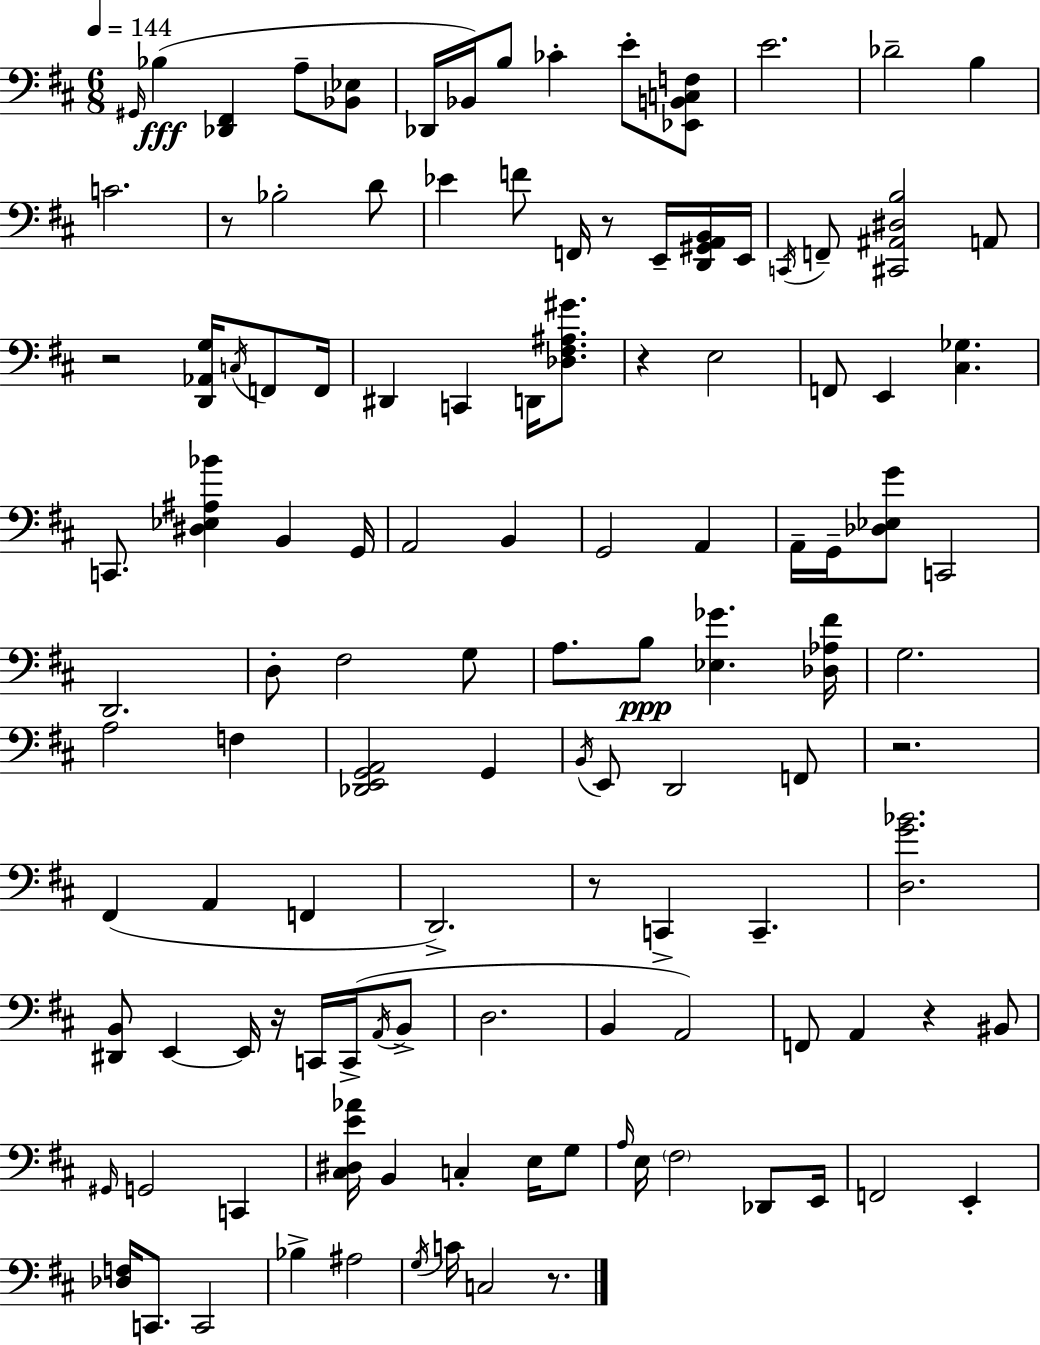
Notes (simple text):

{G#2/s} Bb3/q [Db2,F#2]/q A3/e [Bb2,Eb3]/e Db2/s Bb2/s B3/e Cb4/q E4/e [Eb2,B2,C3,F3]/e E4/h. Db4/h B3/q C4/h. R/e Bb3/h D4/e Eb4/q F4/e F2/s R/e E2/s [D2,G#2,A2,B2]/s E2/s {C2/s} F2/e [C#2,A#2,D#3,B3]/h A2/e R/h [D2,Ab2,G3]/s {C3/s} F2/e F2/s D#2/q C2/q D2/s [Db3,F#3,A#3,G#4]/e. R/q E3/h F2/e E2/q [C#3,Gb3]/q. C2/e. [D#3,Eb3,A#3,Bb4]/q B2/q G2/s A2/h B2/q G2/h A2/q A2/s G2/s [Db3,Eb3,G4]/e C2/h D2/h. D3/e F#3/h G3/e A3/e. B3/e [Eb3,Gb4]/q. [Db3,Ab3,F#4]/s G3/h. A3/h F3/q [Db2,E2,G2,A2]/h G2/q {B2/s} E2/e D2/h F2/e R/h. F#2/q A2/q F2/q D2/h. R/e C2/q C2/q. [D3,G4,Bb4]/h. [D#2,B2]/e E2/q E2/s R/s C2/s C2/s {A2/s} B2/e D3/h. B2/q A2/h F2/e A2/q R/q B#2/e {G#2/s} G2/h C2/q [C#3,D#3,E4,Ab4]/s B2/q C3/q E3/s G3/e {A3/s} E3/s F#3/h Db2/e E2/s F2/h E2/q [Db3,F3]/s C2/e. C2/h Bb3/q A#3/h {G3/s} C4/s C3/h R/e.